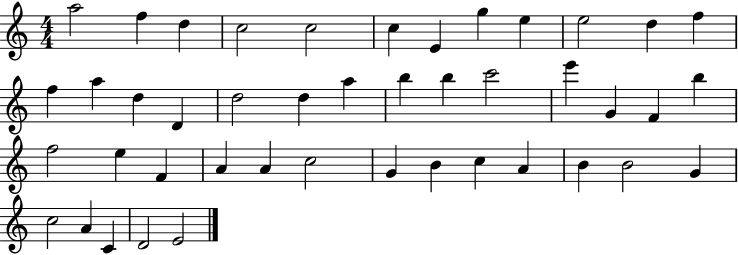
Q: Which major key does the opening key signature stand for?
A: C major